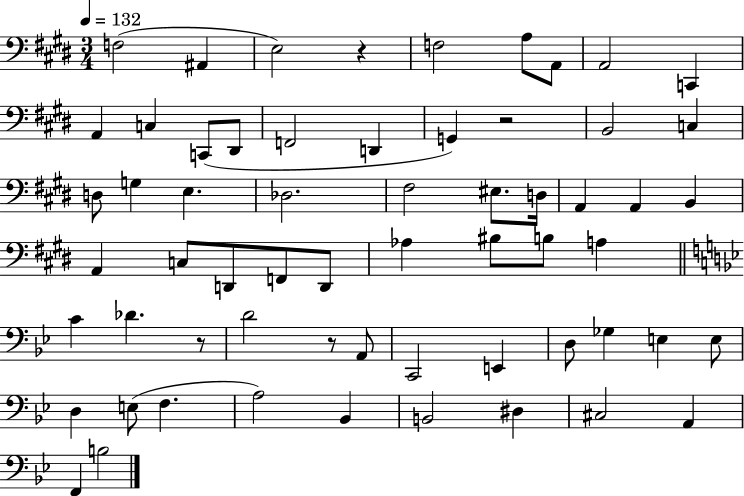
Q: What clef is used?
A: bass